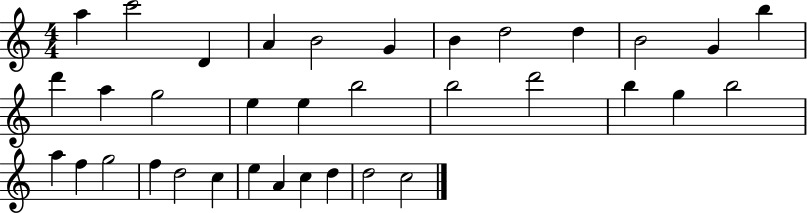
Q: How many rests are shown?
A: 0